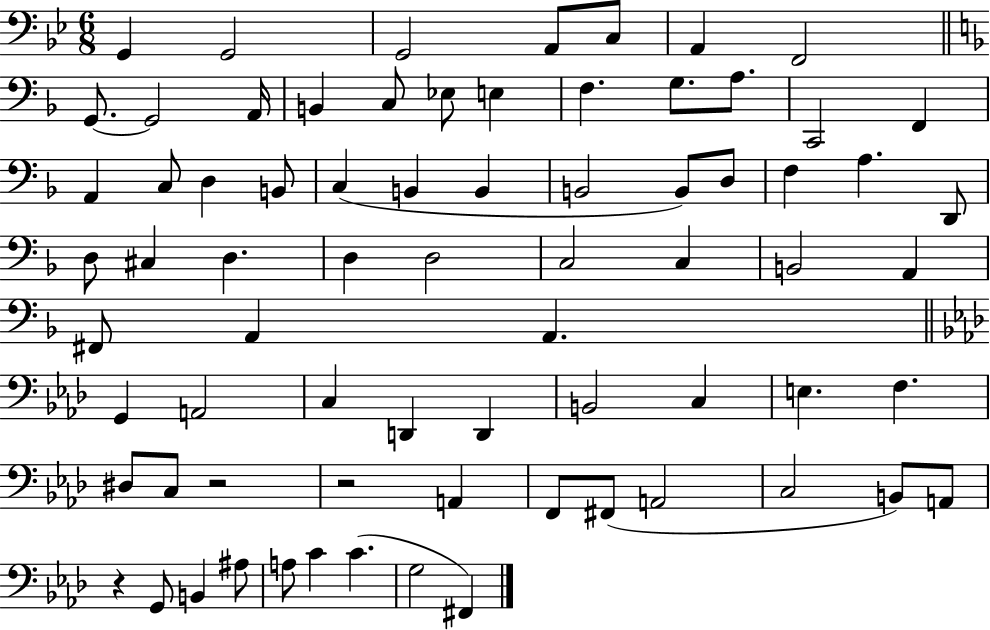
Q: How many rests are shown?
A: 3